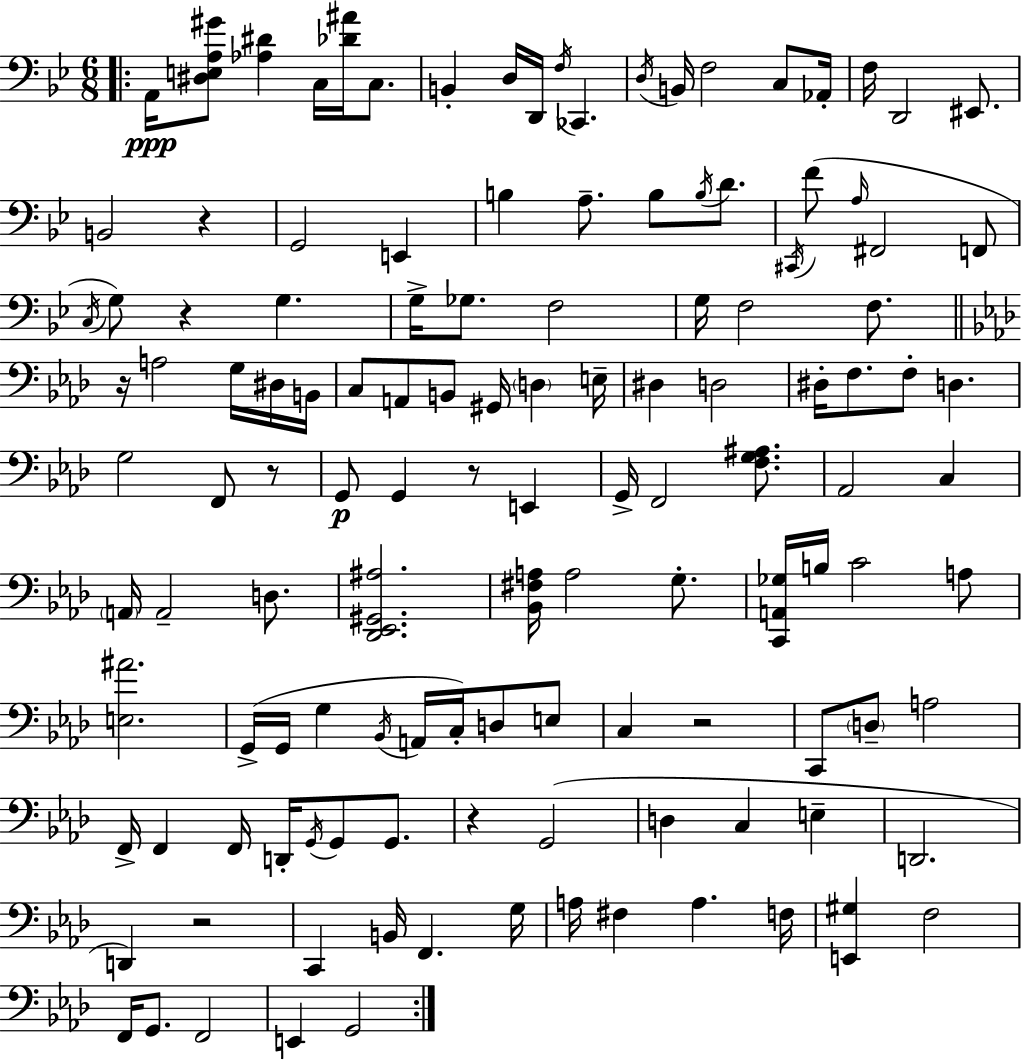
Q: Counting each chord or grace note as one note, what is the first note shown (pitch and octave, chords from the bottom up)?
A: A2